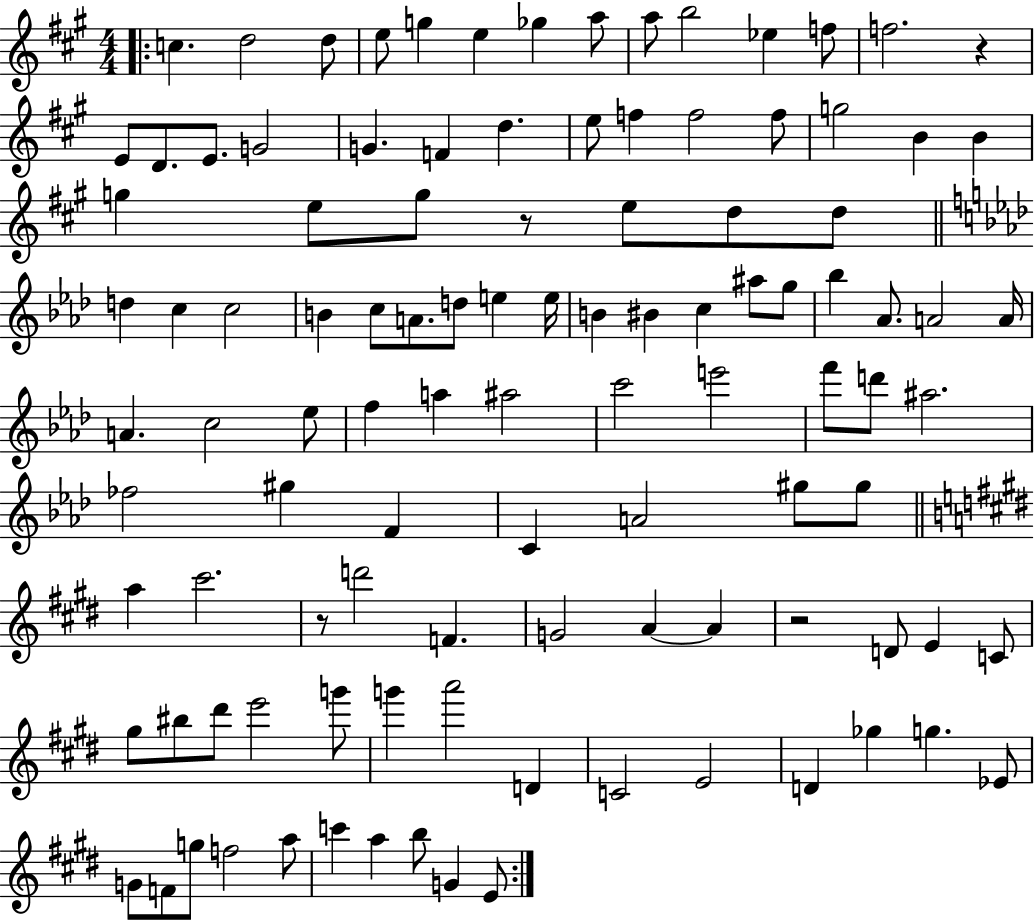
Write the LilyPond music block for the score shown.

{
  \clef treble
  \numericTimeSignature
  \time 4/4
  \key a \major
  \repeat volta 2 { \bar ".|:" c''4. d''2 d''8 | e''8 g''4 e''4 ges''4 a''8 | a''8 b''2 ees''4 f''8 | f''2. r4 | \break e'8 d'8. e'8. g'2 | g'4. f'4 d''4. | e''8 f''4 f''2 f''8 | g''2 b'4 b'4 | \break g''4 e''8 g''8 r8 e''8 d''8 d''8 | \bar "||" \break \key f \minor d''4 c''4 c''2 | b'4 c''8 a'8. d''8 e''4 e''16 | b'4 bis'4 c''4 ais''8 g''8 | bes''4 aes'8. a'2 a'16 | \break a'4. c''2 ees''8 | f''4 a''4 ais''2 | c'''2 e'''2 | f'''8 d'''8 ais''2. | \break fes''2 gis''4 f'4 | c'4 a'2 gis''8 gis''8 | \bar "||" \break \key e \major a''4 cis'''2. | r8 d'''2 f'4. | g'2 a'4~ a'4 | r2 d'8 e'4 c'8 | \break gis''8 bis''8 dis'''8 e'''2 g'''8 | g'''4 a'''2 d'4 | c'2 e'2 | d'4 ges''4 g''4. ees'8 | \break g'8 f'8 g''8 f''2 a''8 | c'''4 a''4 b''8 g'4 e'8 | }
}